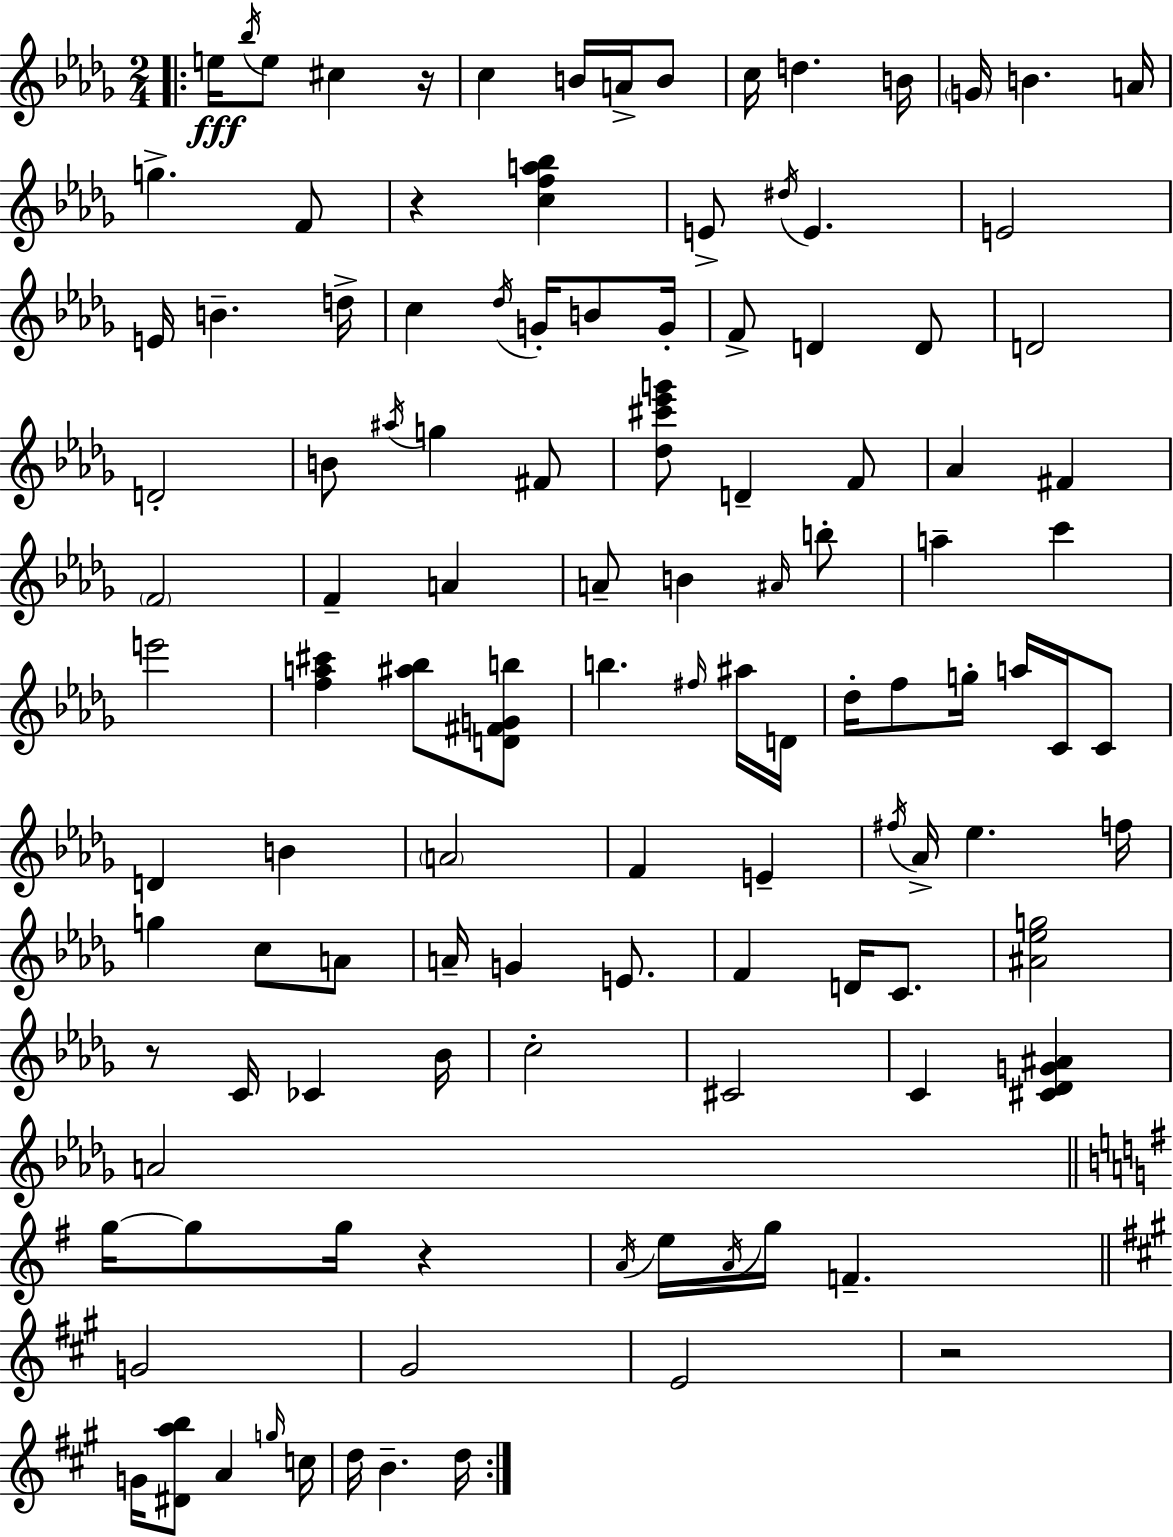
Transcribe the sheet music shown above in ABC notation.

X:1
T:
M:2/4
L:1/8
K:Bbm
|: !fff!=e/2 {/b/2} =e ^c2 z/2 | c2 =B/2 !accent!=A/2 =B | c/2 =d3 =B/2 | =G/2 =B3 =A/2 |
!accent!=g3 F | z2 [cf=ab]2 | !accent!=E {/^d/2} =E3 | =E4 |
=E/2 !tenuto!=B3 !accent!=d/2 | c2 {/d/2} .=G/2 =B .=G/2 | !accent!F =D2 =D | =D4 |
.=D4 | =B {/^a/2} =g2 ^F | [d^c'e'=g'] !tenuto!=D2 F | A2 ^F2 |
F4 | !tenuto!F2 =A2 | !tenuto!=A =B2 {^A/2} .=b | !tenuto!=a2 c'2 |
=e'4 | [f=a^c']2 [^ab] [=D^F=G=b] | =b3 {^f/2} ^a/2 =D/2 | .d/2 f .=g/2 =a/2 C/2 C |
=D2 =B2 | =A4 | F2 !tenuto!=E2 | {/^f/2} !accent!A/2 e3 =f/2 |
=g2 c =A | !tenuto!=A/2 =G2 =E3/2 | F2 =D/2 C3/2 | [^Ae=g]4 |
z C/2 _C2 B/2 | .c4 | ^C4 | C2 [^CD=G^A]2 |
=A4 ||
K:G
g/2- g g/2 z2 | {/A/2} e/2 {/A/2} g/2 !tenuto!=F3 ||
K:A
=G4 | G4 | E4 | z4 |
=G/2 [^Dab] A2 {=g/2} =c/2 | d/2 !tenuto!B3 d/2 :|